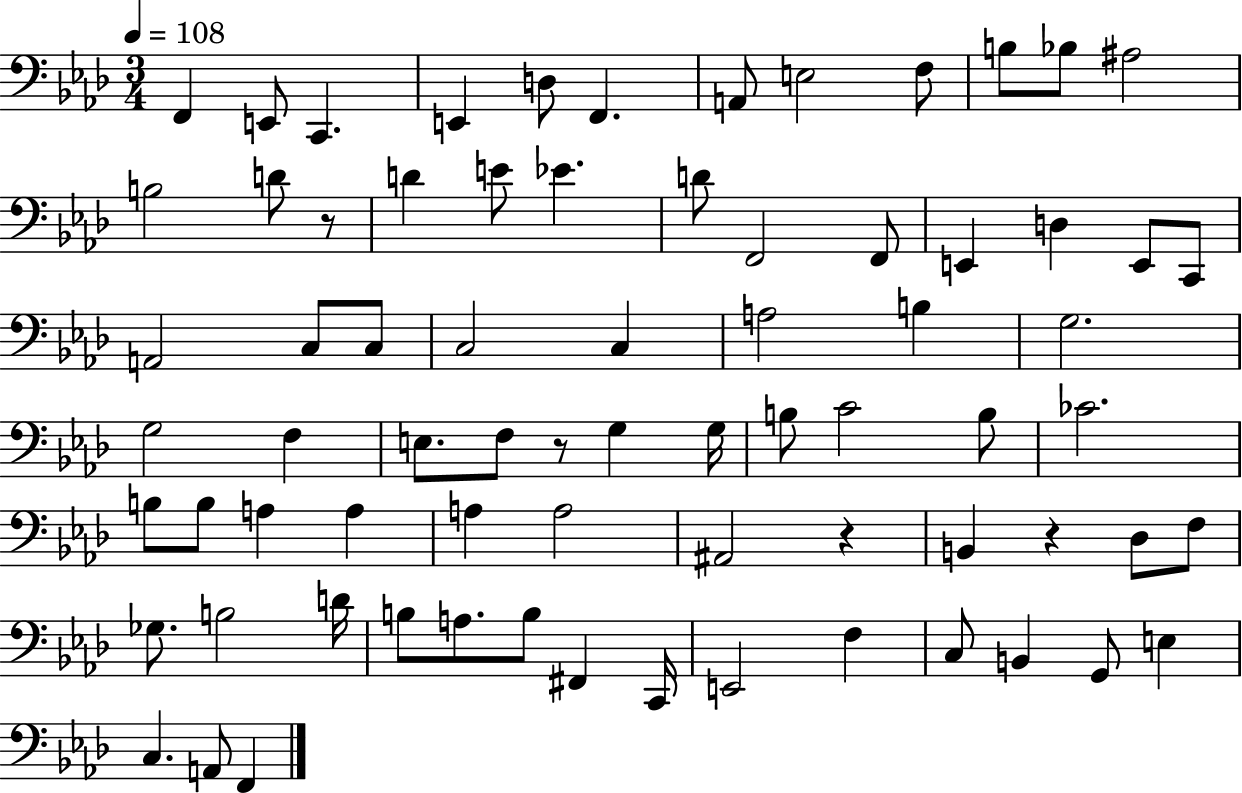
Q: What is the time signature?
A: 3/4